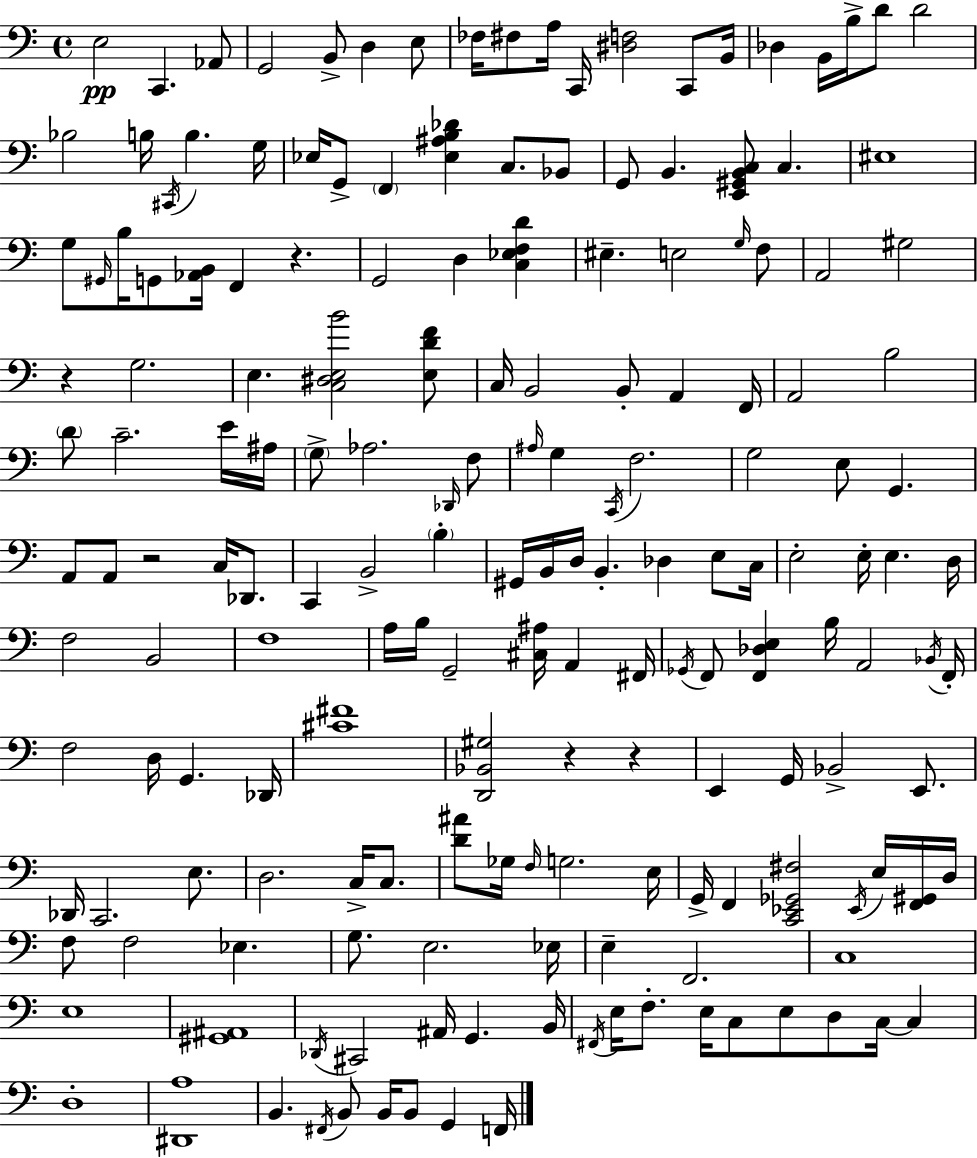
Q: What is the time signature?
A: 4/4